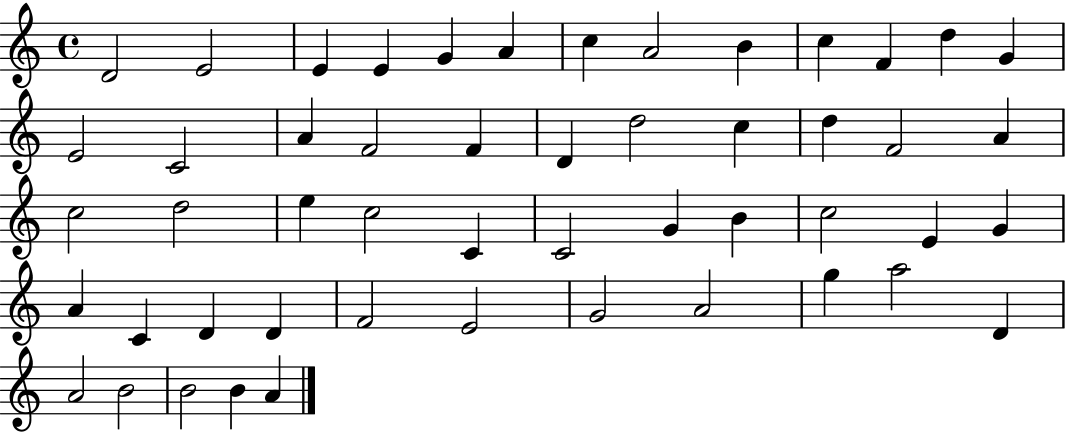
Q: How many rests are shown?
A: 0